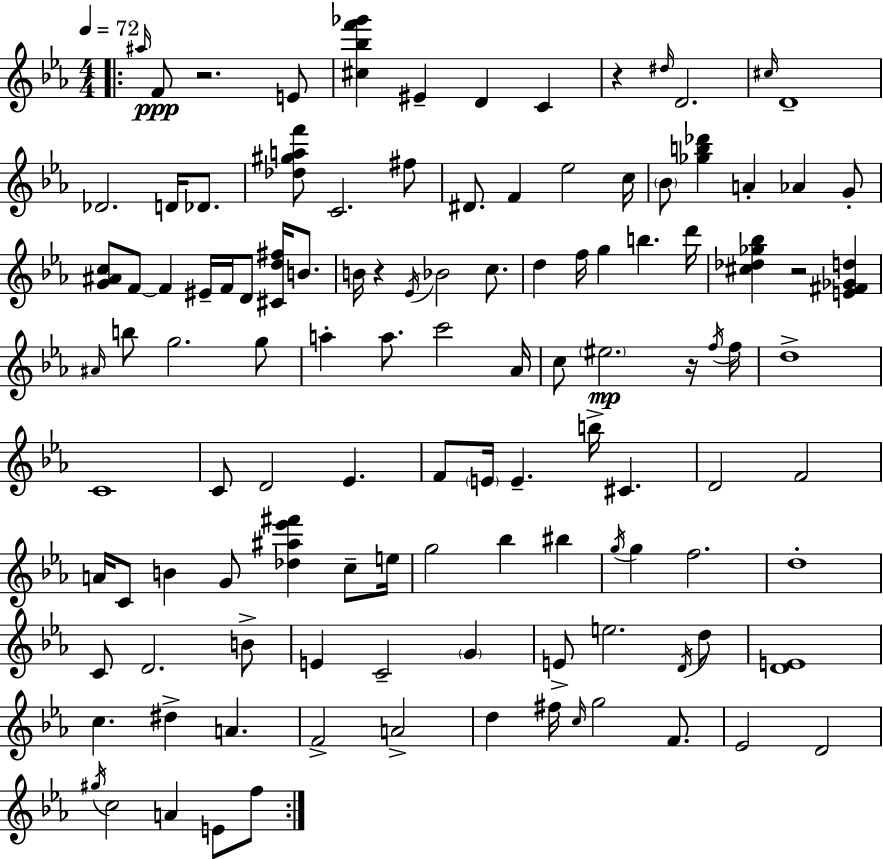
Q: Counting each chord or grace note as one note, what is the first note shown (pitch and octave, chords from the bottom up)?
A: A#5